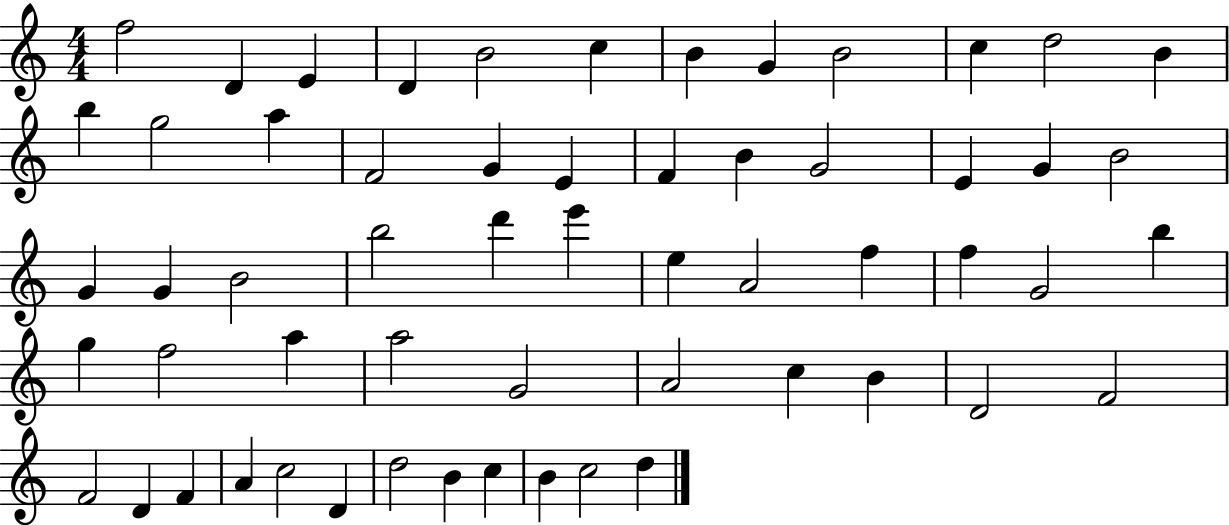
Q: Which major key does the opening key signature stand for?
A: C major